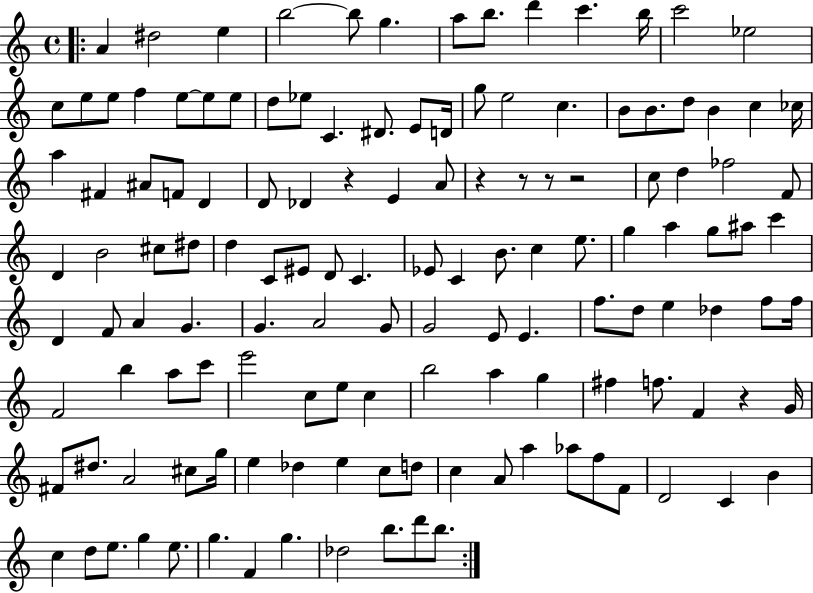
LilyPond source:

{
  \clef treble
  \time 4/4
  \defaultTimeSignature
  \key c \major
  \repeat volta 2 { \bar ".|:" a'4 dis''2 e''4 | b''2~ b''8 g''4. | a''8 b''8. d'''4 c'''4. b''16 | c'''2 ees''2 | \break c''8 e''8 e''8 f''4 e''8~ e''8 e''8 | d''8 ees''8 c'4. dis'8. e'8 d'16 | g''8 e''2 c''4. | b'8 b'8. d''8 b'4 c''4 ces''16 | \break a''4 fis'4 ais'8 f'8 d'4 | d'8 des'4 r4 e'4 a'8 | r4 r8 r8 r2 | c''8 d''4 fes''2 f'8 | \break d'4 b'2 cis''8 dis''8 | d''4 c'8 eis'8 d'8 c'4. | ees'8 c'4 b'8. c''4 e''8. | g''4 a''4 g''8 ais''8 c'''4 | \break d'4 f'8 a'4 g'4. | g'4. a'2 g'8 | g'2 e'8 e'4. | f''8. d''8 e''4 des''4 f''8 f''16 | \break f'2 b''4 a''8 c'''8 | e'''2 c''8 e''8 c''4 | b''2 a''4 g''4 | fis''4 f''8. f'4 r4 g'16 | \break fis'8 dis''8. a'2 cis''8 g''16 | e''4 des''4 e''4 c''8 d''8 | c''4 a'8 a''4 aes''8 f''8 f'8 | d'2 c'4 b'4 | \break c''4 d''8 e''8. g''4 e''8. | g''4. f'4 g''4. | des''2 b''8. d'''8 b''8. | }
}